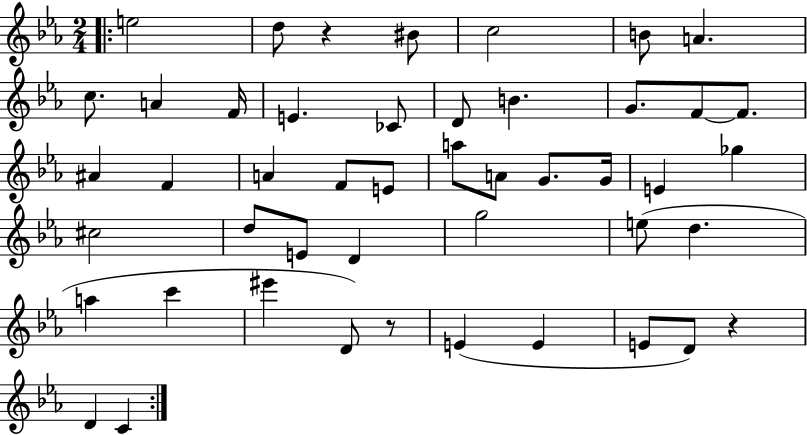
X:1
T:
M:2/4
L:1/8
K:Eb
|: =e4 | d z2 ^B | c4 | =B =A3 |
c3/2 =A2 F/2 | =E3 _C | D =B3 | G3/2 F- F3/2 |
^A2 F2 | =A2 F =E | =a =A G3/2 G/2 | =E2 _g2 |
^c4 | d =E D2 | g4 | (=e d3 |
=a2 c'2 | ^e'2 D) z | (=E2 =E2 | =E D) z2 |
D2 C2 :|